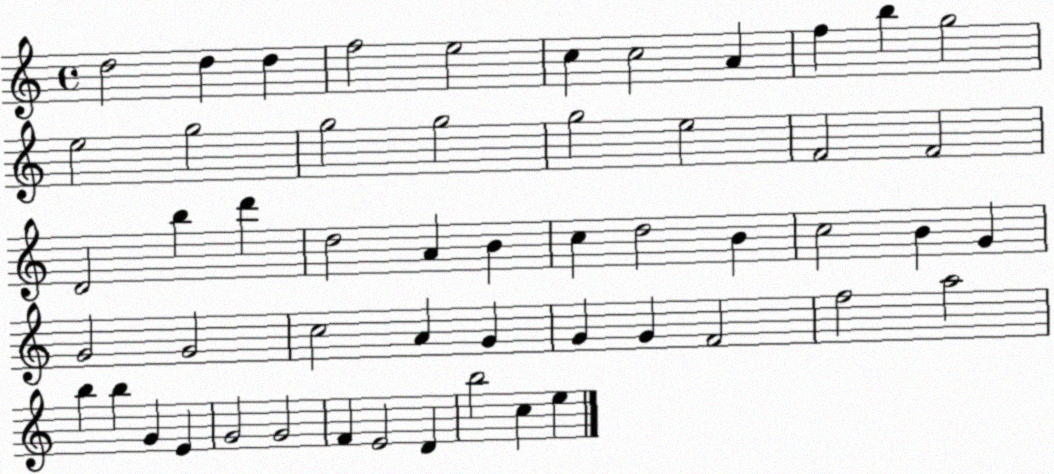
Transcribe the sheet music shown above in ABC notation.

X:1
T:
M:C
L:1/8
K:C
d4 d2 d2 | f4 e4 | c2 c4 A2 | f2 b2 g4 |
e4 g4 | g4 g4 | g4 e4 | F4 F4 |
D4 b2 d'2 | d4 A2 B2 | c2 d4 B2 | c4 B2 G2 |
G4 G4 | c4 A2 G2 | G2 G2 F4 | f4 a4 |
b2 b2 G2 E2 | G4 G4 | F2 E4 D2 | b4 c2 e2 |]